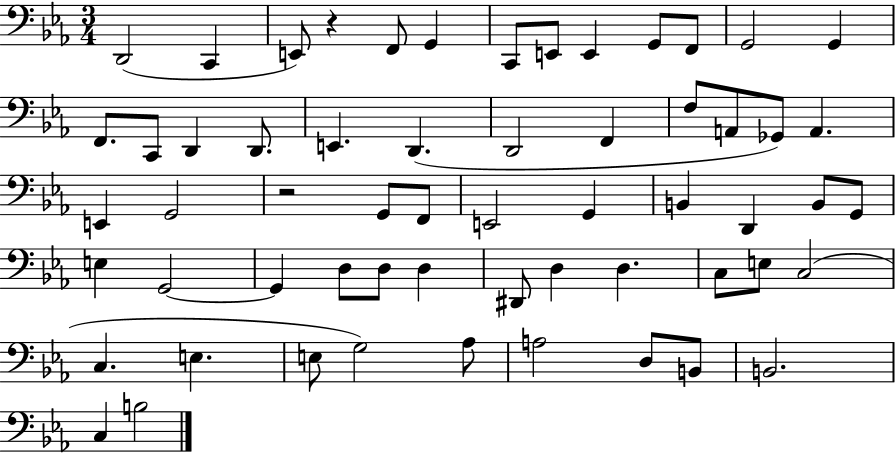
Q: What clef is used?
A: bass